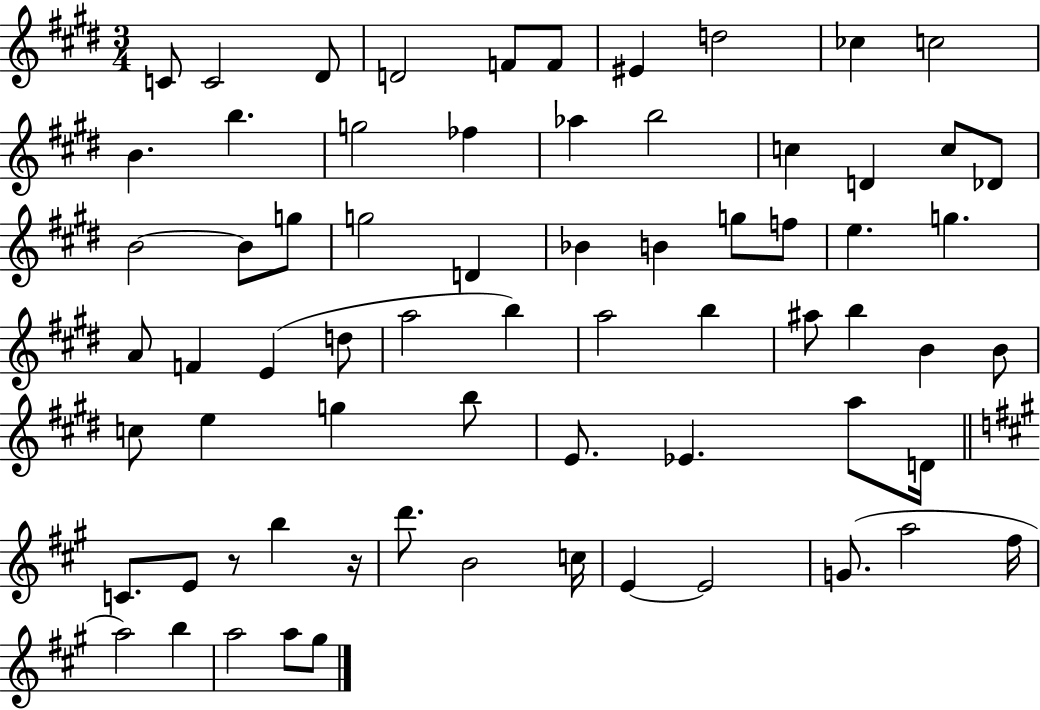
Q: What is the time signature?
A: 3/4